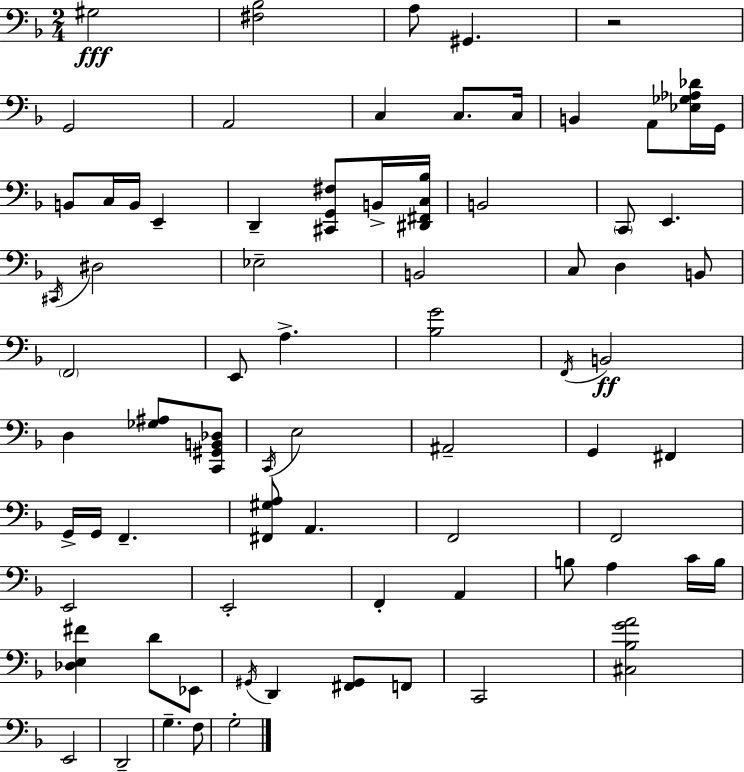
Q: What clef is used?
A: bass